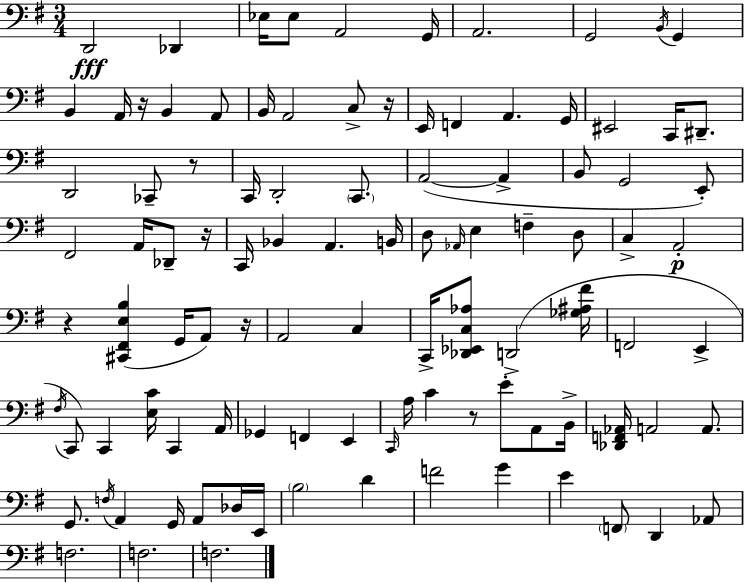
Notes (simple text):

D2/h Db2/q Eb3/s Eb3/e A2/h G2/s A2/h. G2/h {B2/s} G2/q B2/q A2/s R/s B2/q A2/e B2/s A2/h C3/e R/s E2/s F2/q A2/q. G2/s E#2/h C2/s D#2/e. D2/h Cb2/e R/e C2/s D2/h C2/e. A2/h A2/q B2/e G2/h E2/e F#2/h A2/s Db2/e R/s C2/s Bb2/q A2/q. B2/s D3/e {Ab2/s} E3/q F3/q D3/e C3/q A2/h R/q [C#2,F#2,E3,B3]/q G2/s A2/e R/s A2/h C3/q C2/s [Db2,Eb2,C3,Ab3]/e D2/h [Gb3,A#3,F#4]/s F2/h E2/q {F#3/s} C2/e C2/q [E3,C4]/s C2/q A2/s Gb2/q F2/q E2/q {C2/s} A3/s C4/q R/e E4/e A2/e B2/s [Db2,F2,Ab2]/s A2/h A2/e. G2/e. {F3/s} A2/q G2/s A2/e Db3/s E2/s B3/h D4/q F4/h G4/q E4/q F2/e D2/q Ab2/e F3/h. F3/h. F3/h.